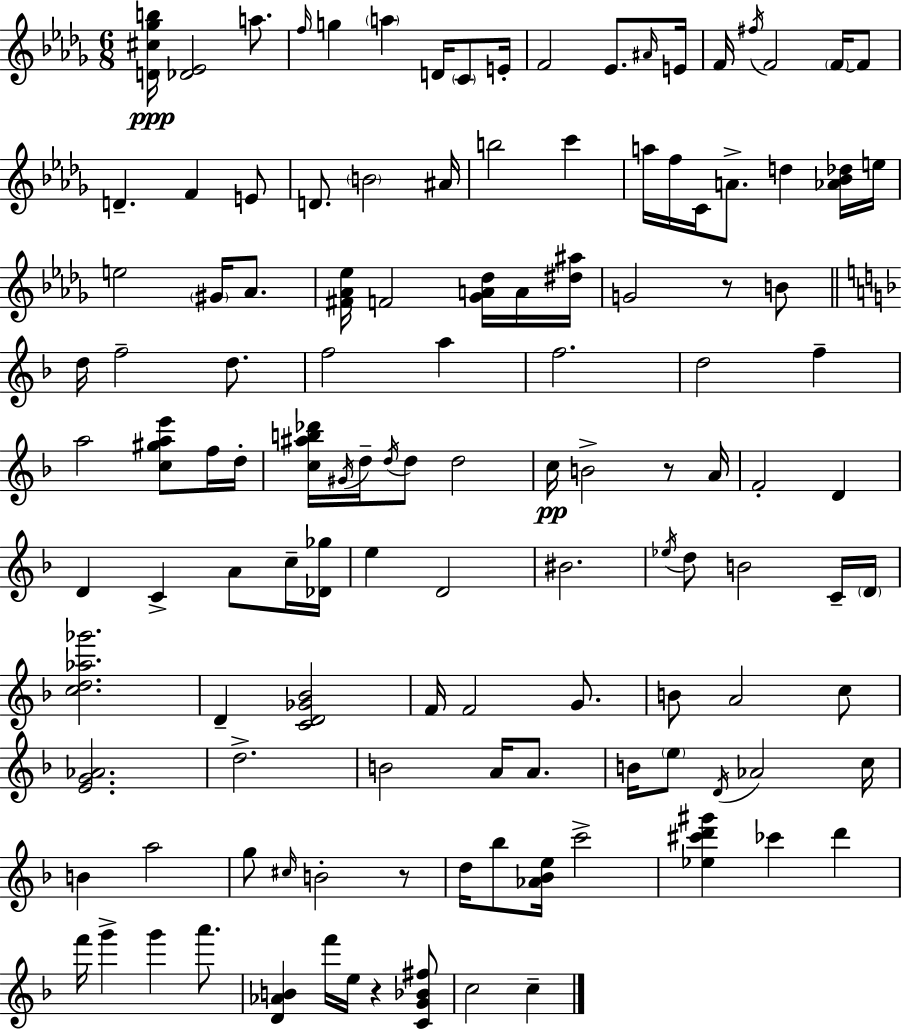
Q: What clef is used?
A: treble